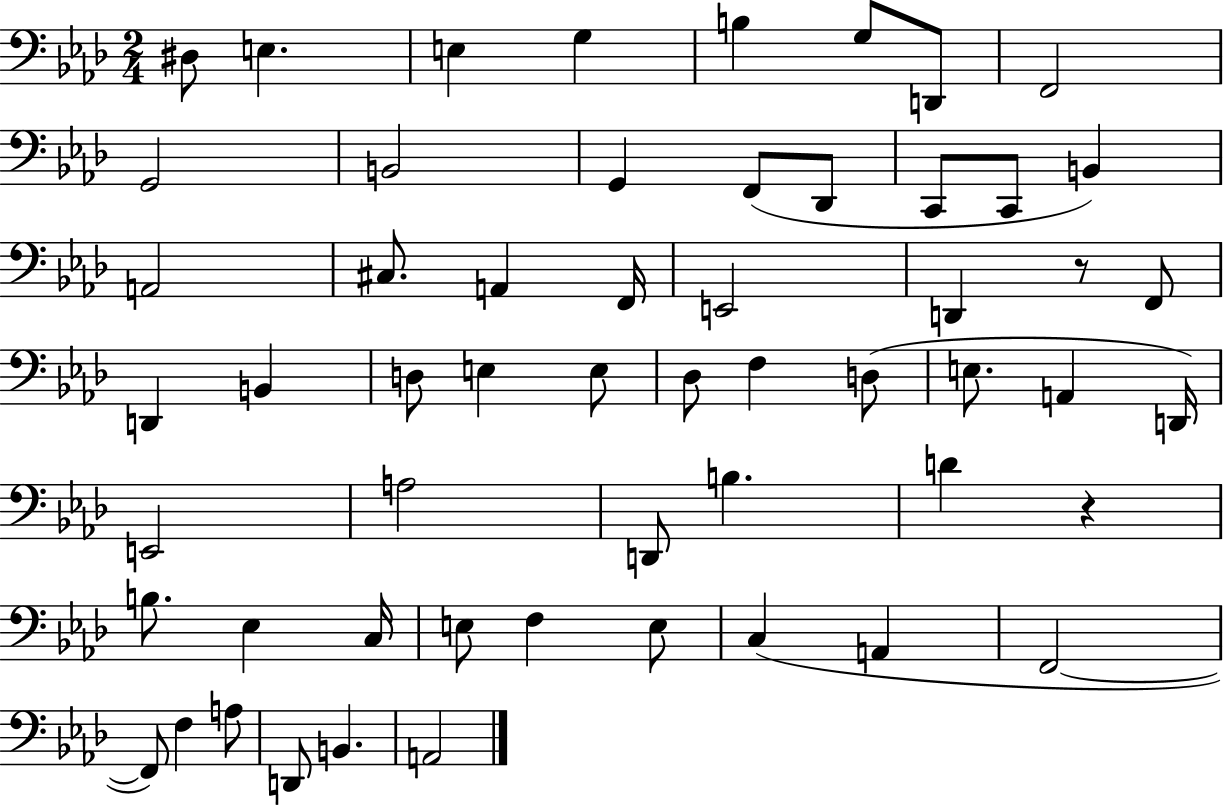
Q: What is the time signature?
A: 2/4